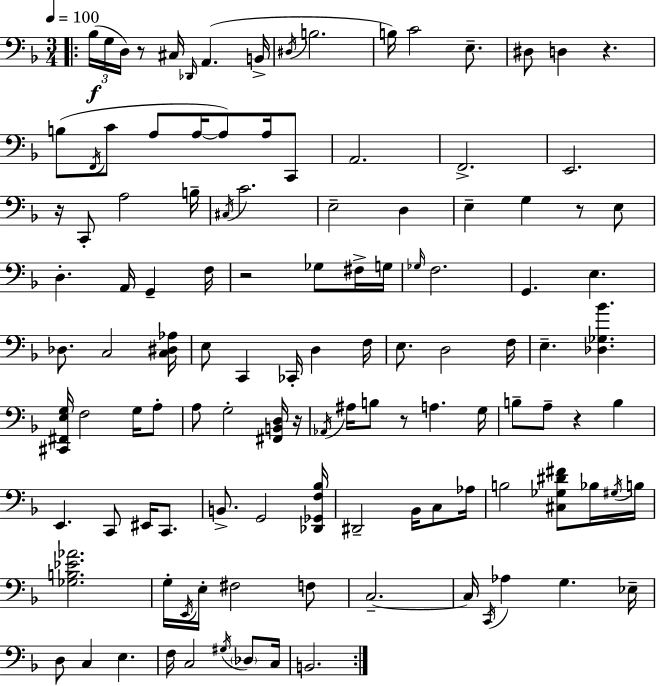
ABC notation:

X:1
T:
M:3/4
L:1/8
Q:1/4=100
K:Dm clef=bass
|: (3(!f!B,/2 G,/2 D,/2) z ^C,/2 {_D,,/2} (A,,3 !accent!=B,,/2 | {/^D,/2} =B,6 | =B,/2) C4 !tenuto!E,3/2 | ^D, =D,2 z3 |
(=B, {/F,,/2} C A, A,/2- A,) A,/2 C,, | A,,6 | !accent!F,,6 | E,,6 |
z/2 .C,, A,4 !tenuto!=B,/2 | {/^C,/2} =C6 | !tenuto!E,4 D,2 | !tenuto!E,2 G,2 z E, |
.D,3 A,,/2 !tenuto!G,,2 F,/2 | z4 _G, !accent!^F,/2 =G,/2 | {_G,/2} F,6 | G,,3 E,3 |
_D,3/2 C,4 [C,^D,_A,]/2 | E, C,,2 ._C,,/2 D,2 F,/2 | E,3/2 D,4 F,/2 | !tenuto!E,3 [_D,_G,B]3 |
[^C,,^F,,E,G,]/2 =F,4 G,/2 .A, | A, .G,4 [^F,,=B,,D,]/2 z/2 | {/_A,,/2} ^A,/2 =B, z =A,3 G,/2 | !tenuto!=B, !tenuto!A, z2 =B,2 |
E,,3 C,, ^E,,/2 C,,3/2 | !accent!=B,,3/2 G,,4 [_D,,_G,,F,_B,]/2 | !tenuto!^D,,4 B,,/2 C, _A,/2 | =B,4 [^C,_G,^D^F] _B,/2 {/^G,/2} =B,/2 |
[_G,=B,_E_A]6 | .G,/2 {/E,,/2} .E,/2 ^F,4 =F, | !tenuto!C,6- | C,/2 {/C,,/2} _A,2 G,3 !tenuto!_E,/2 |
D, C,2 E,3 | F,/2 C,4 {/^G,/2} _D, C,/2 | =B,,6 :|